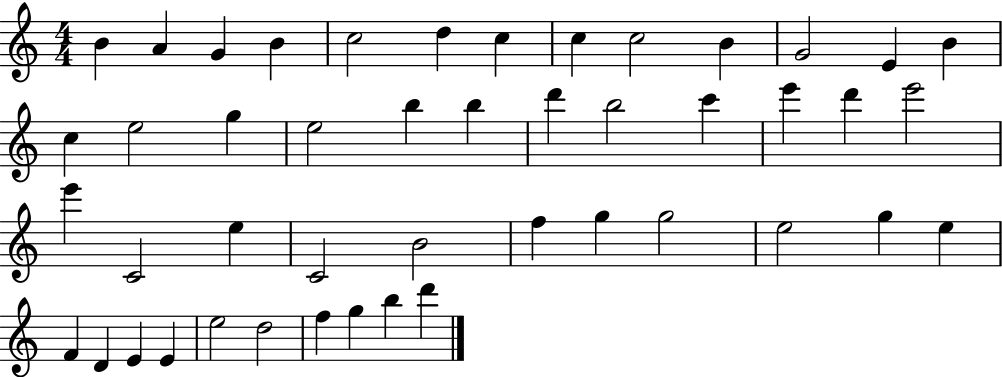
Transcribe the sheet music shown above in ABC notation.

X:1
T:
M:4/4
L:1/8
K:C
B2 A2 G2 B2 | c4 d2 c2 | c2 c4 B2 | G4 E2 B2 |
c2 e4 g2 | e4 b2 b2 | d'2 b4 c'2 | e'2 d'2 e'4 |
e'2 C4 e2 | C4 B4 | f2 g2 g4 | e4 g2 e2 |
F2 D2 E2 E2 | e4 d4 | f2 g2 b2 d'2 |]